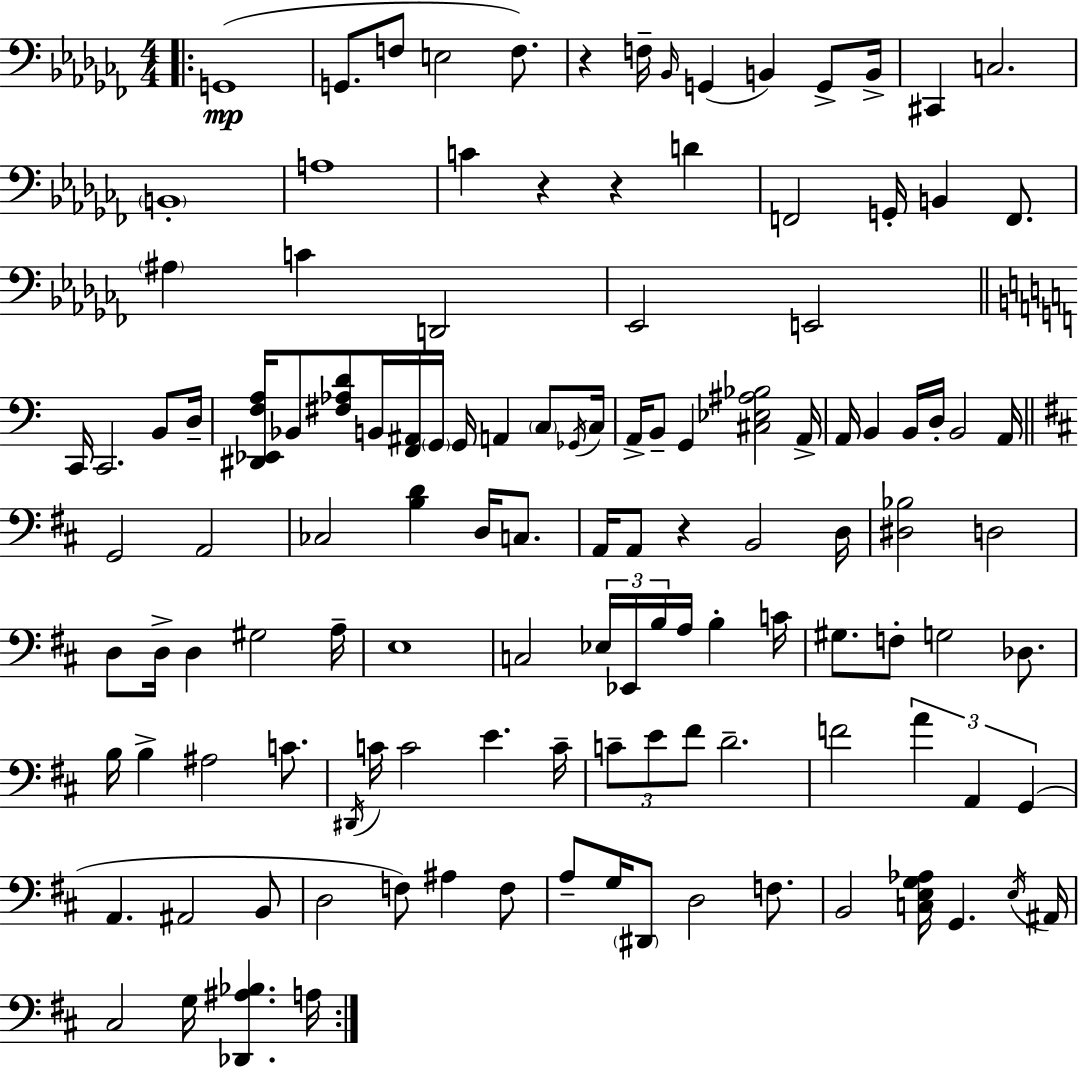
{
  \clef bass
  \numericTimeSignature
  \time 4/4
  \key aes \minor
  \repeat volta 2 { \bar ".|:" g,1(\mp | g,8. f8 e2 f8.) | r4 f16-- \grace { bes,16 }( g,4 b,4) g,8-> b,16-> | cis,4 c2. | \break \parenthesize b,1-. | a1 | c'4 r4 r4 d'4 | f,2 g,16-. b,4 f,8. | \break \parenthesize ais4 c'4 d,2 | ees,2 e,2 | \bar "||" \break \key c \major c,16 c,2. b,8 d16-- | <dis, ees, f a>16 bes,8 <fis aes d'>8 b,16 <f, ais,>16 \parenthesize g,16 g,16 a,4 \parenthesize c8 \acciaccatura { ges,16 } c16 | a,16-> b,8-- g,4 <cis ees ais bes>2 a,16-> | a,16 b,4 b,16 d16-. b,2 a,16 | \break \bar "||" \break \key d \major g,2 a,2 | ces2 <b d'>4 d16 c8. | a,16 a,8 r4 b,2 d16 | <dis bes>2 d2 | \break d8 d16-> d4 gis2 a16-- | e1 | c2 \tuplet 3/2 { ees16 ees,16 b16 } a16 b4-. c'16 | gis8. f8-. g2 des8. | \break b16 b4-> ais2 c'8. | \acciaccatura { dis,16 } c'16 c'2 e'4. c'16-- | \tuplet 3/2 { c'8-- e'8 fis'8 } d'2.-- | f'2 \tuplet 3/2 { a'4 a,4 g,4( } | \break a,4. ais,2 b,8 | d2 f8) ais4 f8 | a8-- g16 \parenthesize dis,8 d2 f8. | b,2 <c e g aes>16 g,4. \acciaccatura { e16 } ais,16 | \break cis2 g16 <des, ais bes>4. a16 | }
}